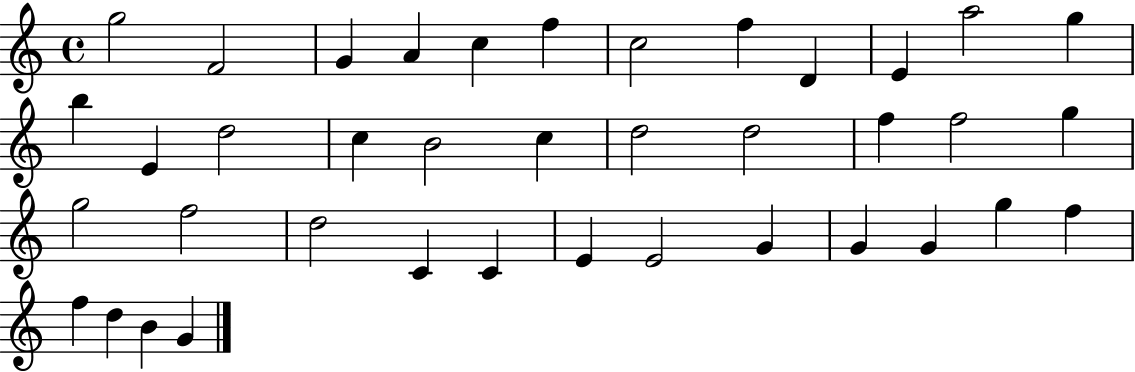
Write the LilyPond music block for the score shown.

{
  \clef treble
  \time 4/4
  \defaultTimeSignature
  \key c \major
  g''2 f'2 | g'4 a'4 c''4 f''4 | c''2 f''4 d'4 | e'4 a''2 g''4 | \break b''4 e'4 d''2 | c''4 b'2 c''4 | d''2 d''2 | f''4 f''2 g''4 | \break g''2 f''2 | d''2 c'4 c'4 | e'4 e'2 g'4 | g'4 g'4 g''4 f''4 | \break f''4 d''4 b'4 g'4 | \bar "|."
}